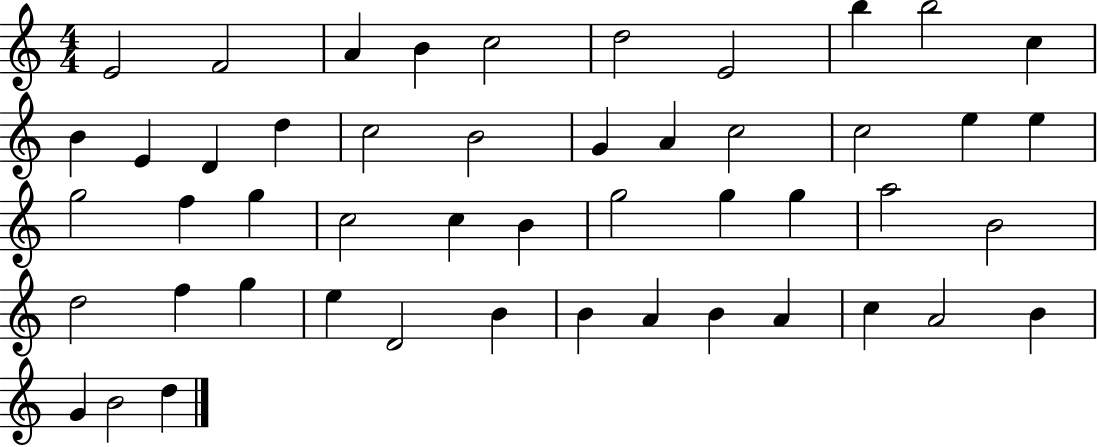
X:1
T:
M:4/4
L:1/8
K:C
E4 F4 | A2 B2 c4 | d4 E4 | b2 b4 c2 |
B2 E2 D2 d2 | c4 B4 | G2 A2 c4 | c4 e2 e2 |
g4 f2 g2 | c4 c2 B2 | g4 g2 g2 | a4 B4 |
d4 f2 g2 | e2 D4 B2 | B2 A2 B2 A2 | c2 A4 B2 |
G2 B4 d2 |]